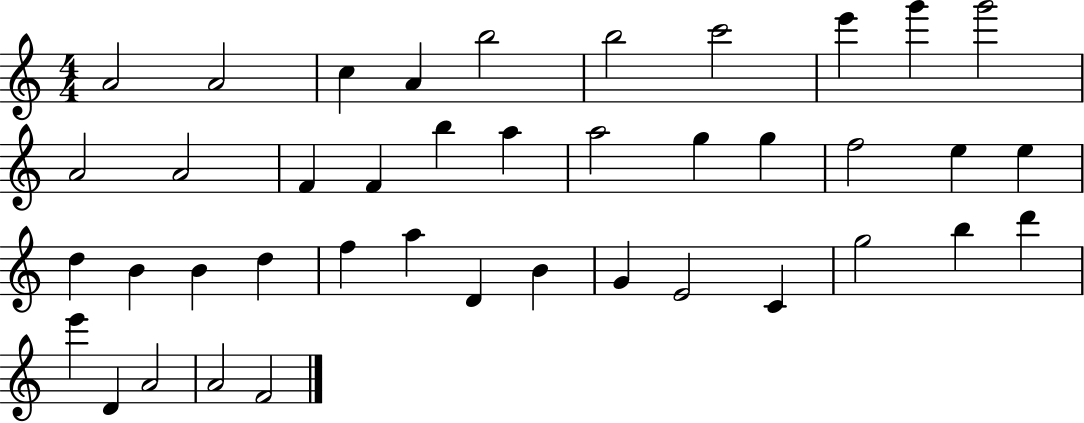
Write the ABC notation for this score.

X:1
T:
M:4/4
L:1/8
K:C
A4 A4 | c2 A2 b4 | b4 c'4 | e'2 g'2 g'4 |
A4 A4 | F2 F2 b2 a2 | a4 g2 g2 | f4 e2 e2 |
d2 B2 B2 d2 | f2 a2 D2 B2 | G2 E4 C2 | g4 b2 d'2 |
e'2 D2 A4 | A4 F4 |]